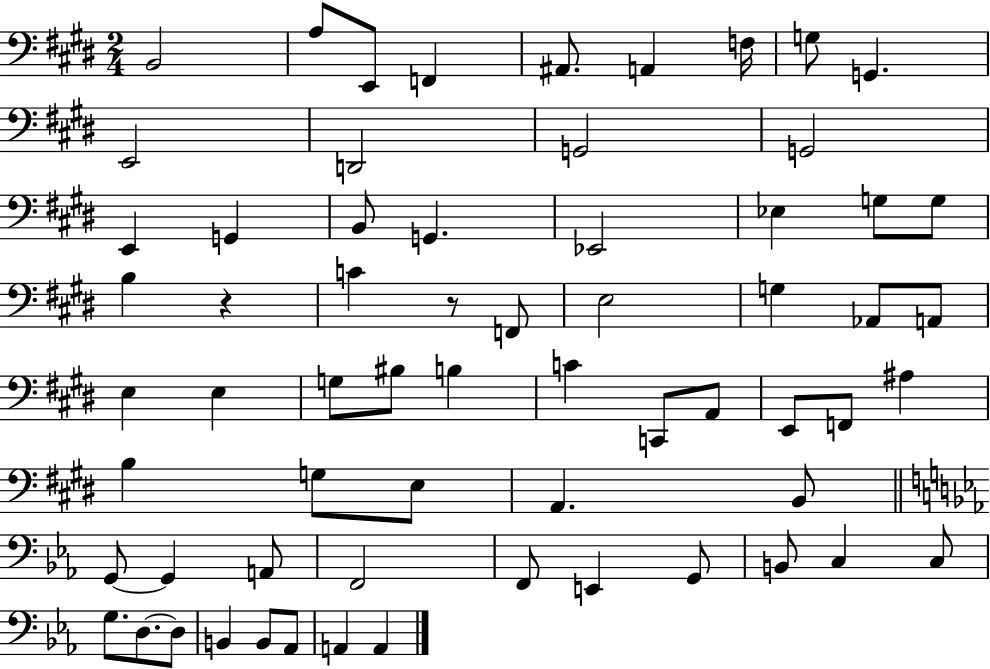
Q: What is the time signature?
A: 2/4